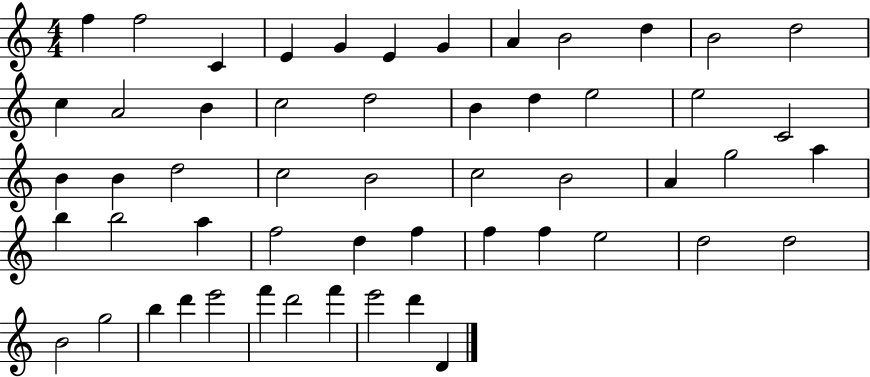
X:1
T:
M:4/4
L:1/8
K:C
f2 f4 C2 | E2 G2 E2 G2 | A2 B4 d2 | B4 d4 |
c2 A4 B2 | c4 d4 | B2 d2 e4 | e4 C4 |
B2 B2 d4 | c4 B4 | c4 B4 | A2 g4 a2 |
b2 b4 a2 | f4 d2 f2 | f2 f2 e4 | d4 d4 |
B4 g4 | b2 d'2 e'4 | f'2 d'4 f'2 | e'4 d'2 D2 |]